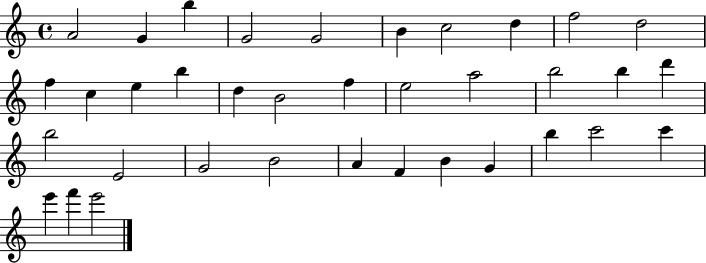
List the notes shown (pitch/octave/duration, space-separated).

A4/h G4/q B5/q G4/h G4/h B4/q C5/h D5/q F5/h D5/h F5/q C5/q E5/q B5/q D5/q B4/h F5/q E5/h A5/h B5/h B5/q D6/q B5/h E4/h G4/h B4/h A4/q F4/q B4/q G4/q B5/q C6/h C6/q E6/q F6/q E6/h